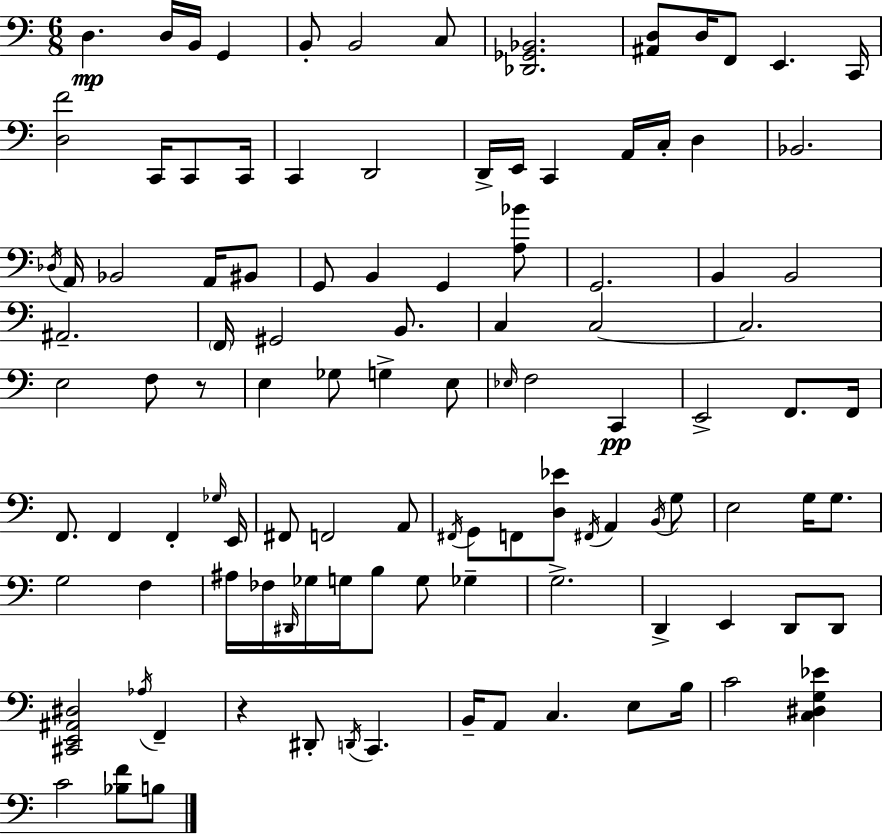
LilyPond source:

{
  \clef bass
  \numericTimeSignature
  \time 6/8
  \key a \minor
  d4.\mp d16 b,16 g,4 | b,8-. b,2 c8 | <des, ges, bes,>2. | <ais, d>8 d16 f,8 e,4. c,16 | \break <d f'>2 c,16 c,8 c,16 | c,4 d,2 | d,16-> e,16 c,4 a,16 c16-. d4 | bes,2. | \break \acciaccatura { des16 } a,16 bes,2 a,16 bis,8 | g,8 b,4 g,4 <a bes'>8 | g,2. | b,4 b,2 | \break ais,2.-- | \parenthesize f,16 gis,2 b,8. | c4 c2~ | c2. | \break e2 f8 r8 | e4 ges8 g4-> e8 | \grace { ees16 } f2 c,4\pp | e,2-> f,8. f,16 | \break f,8. f,4 f,4-. \grace { ges16 } e,16 | fis,8 f,2 a,8 | \acciaccatura { fis,16 } g,8 f,8 <d ees'>8 \acciaccatura { fis,16 } a,4 \acciaccatura { b,16 } g8 | e2 g16 g8. | \break g2 f4 | ais16 fes16 \grace { dis,16 } ges16 g16 b8 g8 ges4-- | g2.-> | d,4-> e,4 d,8 d,8 | \break <cis, e, ais, dis>2 \acciaccatura { aes16 } f,4-- | r4 dis,8-. \acciaccatura { d,16 } c,4. | b,16-- a,8 c4. e8 b16 | c'2 <c dis g ees'>4 | \break c'2 <bes f'>8 b8 | \bar "|."
}